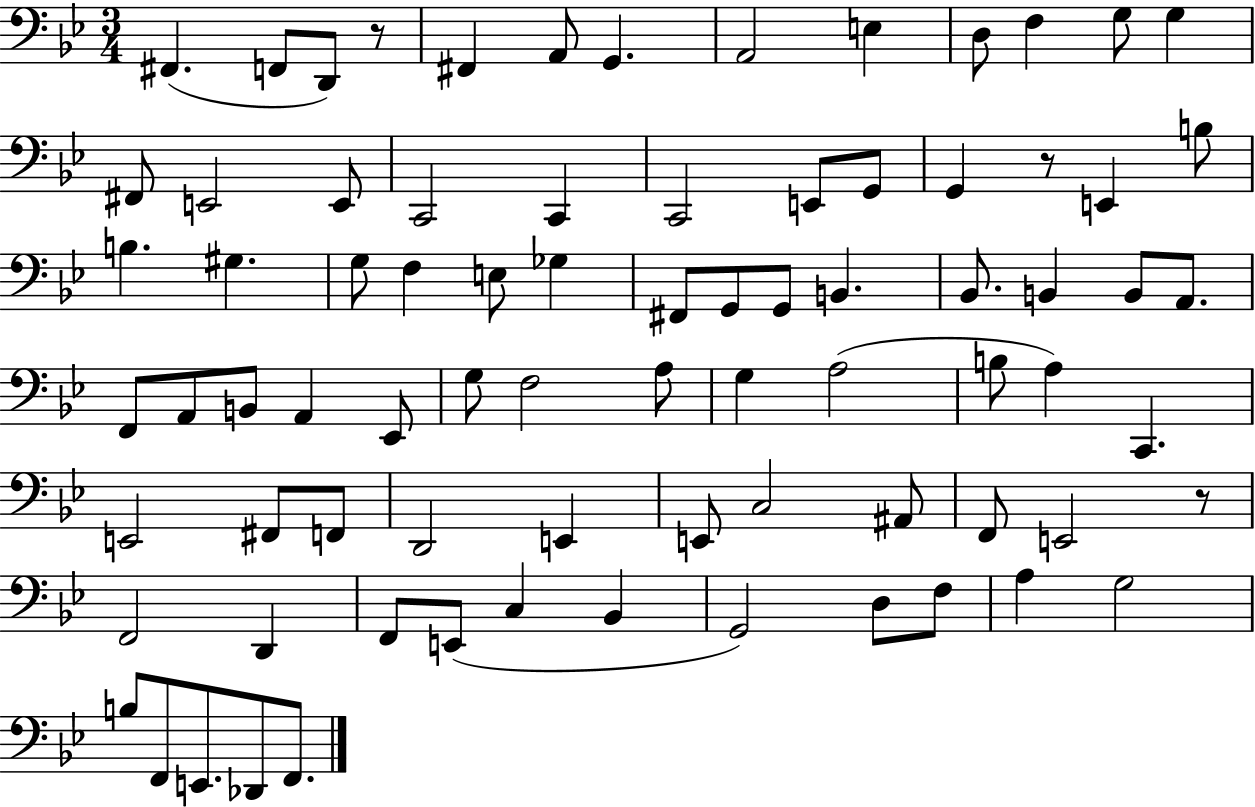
X:1
T:
M:3/4
L:1/8
K:Bb clef=bass
(^F,,3 =F,, D,,) z | ^F,,2 A,, G,,3 | A,,4 =E,2 | D, F,2 G, G,2 |
^F,, =E,,4 =E,, | C,,4 C,,2 | C,,4 =E,, G,, | G,,2 z =E,,2 =B, |
=B,3 ^G,3 | G, F,2 =E, _G,2 | ^F,, G,, G,, =B,,3 | B,,3/2 =B,,2 =B,, A,,3/2 |
F,, A,, =B,, A,,2 E,, | G, F,4 A, | G,2 (A,4 | =B, A,2) C,,3 |
=E,,4 ^F,, =F,, | D,,4 =E,,2 | =E,, C,4 ^A,, | F,, =E,,4 z |
F,,4 D,,2 | F,, (=E,, C,2 B,,2 | G,,4) D, F, | A,2 G,4 |
=B, F,, =E,,3/2 _D,, F,,3/2 |]